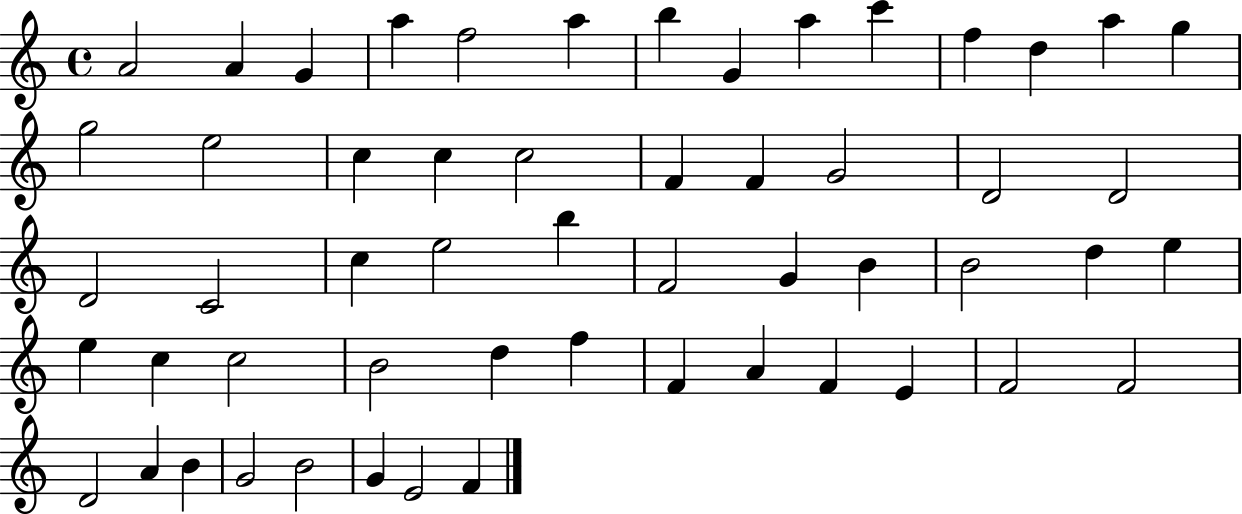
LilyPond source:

{
  \clef treble
  \time 4/4
  \defaultTimeSignature
  \key c \major
  a'2 a'4 g'4 | a''4 f''2 a''4 | b''4 g'4 a''4 c'''4 | f''4 d''4 a''4 g''4 | \break g''2 e''2 | c''4 c''4 c''2 | f'4 f'4 g'2 | d'2 d'2 | \break d'2 c'2 | c''4 e''2 b''4 | f'2 g'4 b'4 | b'2 d''4 e''4 | \break e''4 c''4 c''2 | b'2 d''4 f''4 | f'4 a'4 f'4 e'4 | f'2 f'2 | \break d'2 a'4 b'4 | g'2 b'2 | g'4 e'2 f'4 | \bar "|."
}